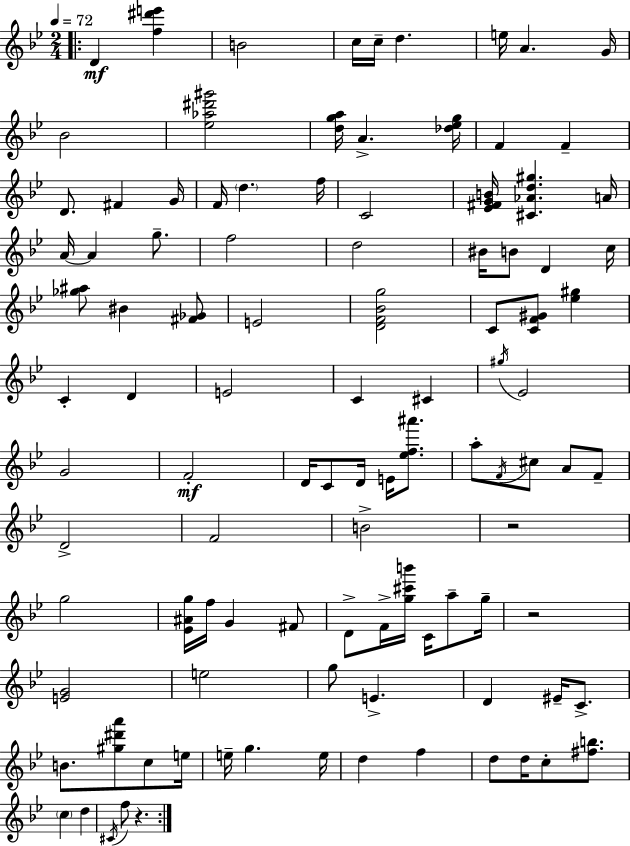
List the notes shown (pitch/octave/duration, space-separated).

D4/q [F5,D#6,E6]/q B4/h C5/s C5/s D5/q. E5/s A4/q. G4/s Bb4/h [Eb5,Ab5,D#6,G#6]/h [D5,G5,A5]/s A4/q. [Db5,Eb5,G5]/s F4/q F4/q D4/e. F#4/q G4/s F4/s D5/q. F5/s C4/h [Eb4,F#4,G4,B4]/s [C#4,Ab4,D5,G#5]/q. A4/s A4/s A4/q G5/e. F5/h D5/h B#4/s B4/e D4/q C5/s [Gb5,A#5]/e B#4/q [F#4,Gb4]/e E4/h [D4,F4,Bb4,G5]/h C4/e [C4,F4,G#4]/e [Eb5,G#5]/q C4/q D4/q E4/h C4/q C#4/q {G#5/s} Eb4/h G4/h F4/h D4/s C4/e D4/s E4/s [Eb5,F5,A#6]/e. A5/e {F4/s} C#5/e A4/e F4/e D4/h F4/h B4/h R/h G5/h [Eb4,A#4,G5]/s F5/s G4/q F#4/e D4/e F4/s [G5,C#6,B6]/s C4/s A5/e G5/s R/h [E4,G4]/h E5/h G5/e E4/q. D4/q E#4/s C4/e. B4/e. [G#5,D#6,A6]/e C5/e E5/s E5/s G5/q. E5/s D5/q F5/q D5/e D5/s C5/e [F#5,B5]/e. C5/q D5/q {C#4/s} F5/e R/q.